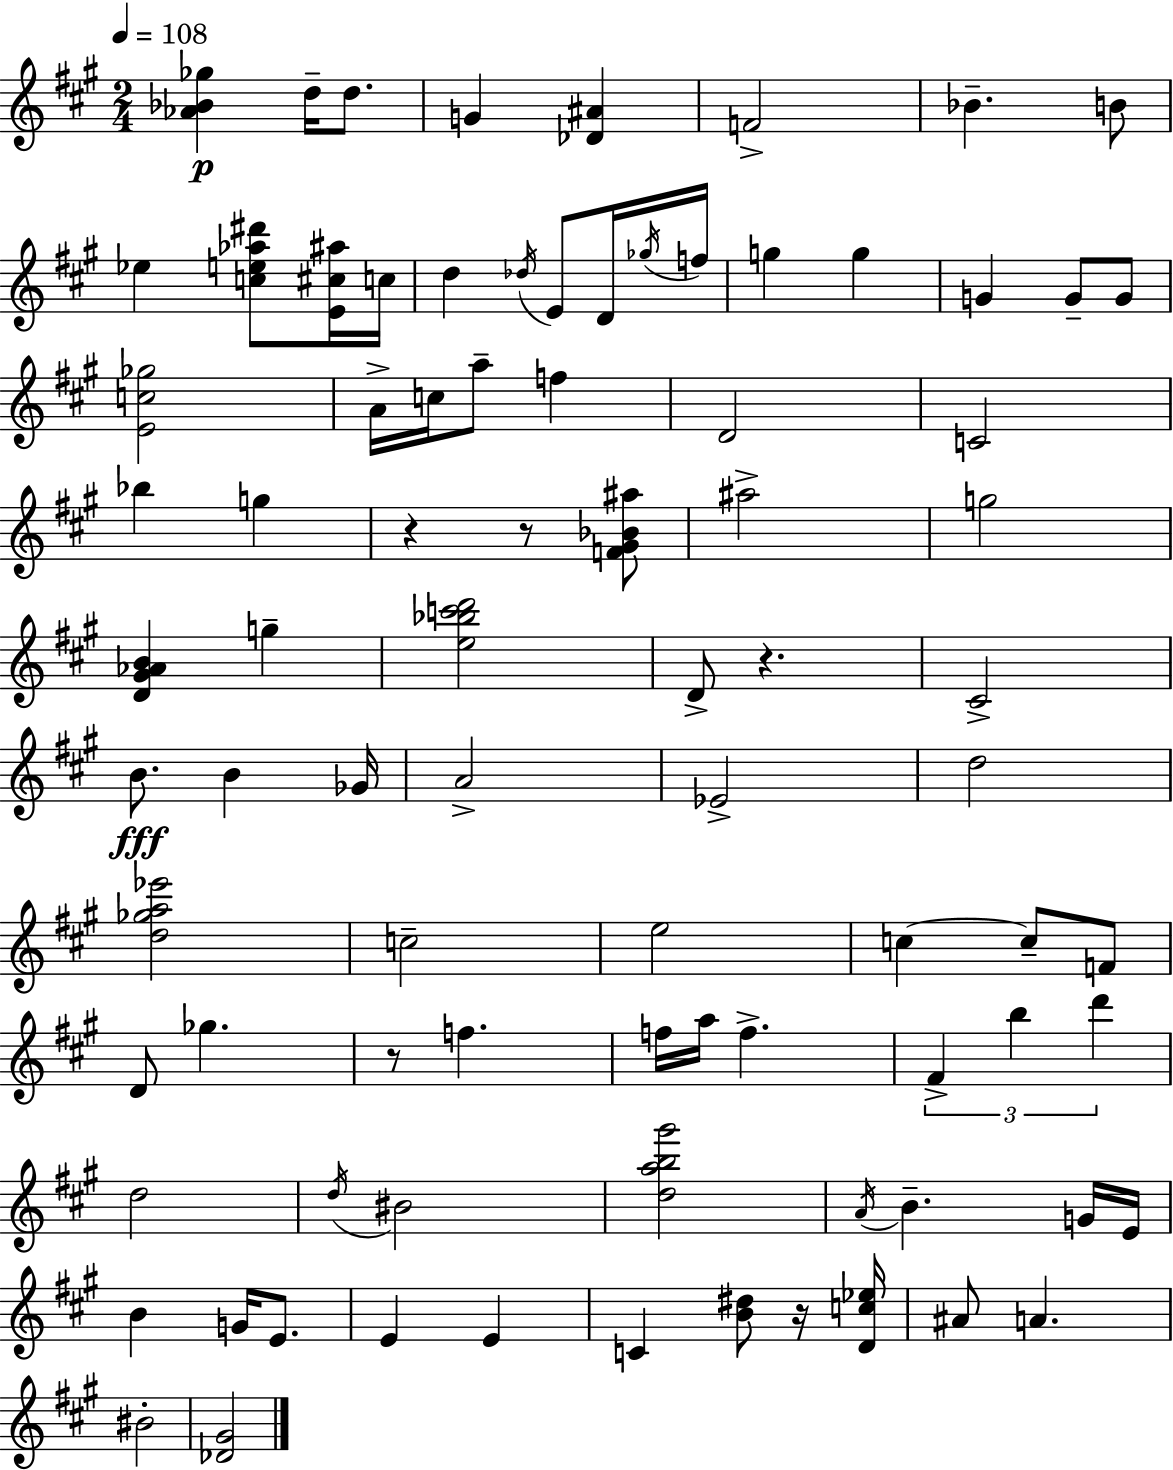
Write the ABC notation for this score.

X:1
T:
M:2/4
L:1/8
Q:1/4=108
K:A
!p![_A_B_g]2 !tenuto!d/2 d3/2 | =G2 [_D^A]2 | !accent!=F4 | !tenuto!_B3 =B |
_e2 [=c=e_a^d'] [=E^c^a]/2 =c/2 | d2 {/_d/2} E =D/2 {/_g/2} =f/2 | =g2 =g2 | =G2 !tenuto!=G =G |
[E=c_g]4 | !accent!A/2 =c/2 !tenuto!a =f2 | D4 | =C4 |
_b2 =g2 | z2 z [=FG_B^a] | !accent!^a4 | =g4 |
[DG_AB]2 !tenuto!=g2 | [e_b=c'd']4 | !accent!D z3 | !accent!C4 |
!fff!B3/2 B2 _G/2 | !accent!A4 | !accent!_E4 | d4 |
[d_ga_e']4 | !tenuto!=c4 | e4 | =c2- !tenuto!=c =F |
D _g3 | z =f3 | =f/2 a/2 !accent!=f3 | (3!accent!F2 b2 d'2 |
d4 | {/d/2} ^B4 | [dabg']4 | {/A/2} !tenuto!B3 =G/2 E/2 |
B2 =G/2 E3/2 | E2 E2 | =C2 [B^d] z/2 [=D=c_e]/2 | ^A =A3 |
.^B4 | [_DG]4 |]